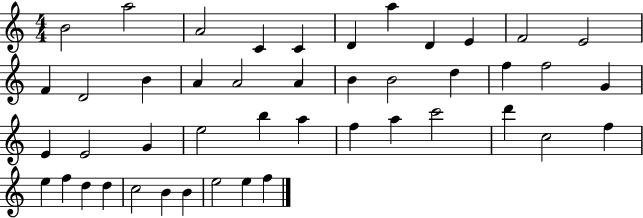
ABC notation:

X:1
T:
M:4/4
L:1/8
K:C
B4 a4 | A4 C2 C2 | D2 a2 D2 E2 | F4 E4 |
F2 D4 B2 | A2 A4 A2 | B2 B4 d2 | f2 f4 G2 |
E2 E4 G2 | e4 b2 a2 | f2 a2 c'4 | d'2 c4 f2 |
e2 f2 d2 d2 | c4 B2 B2 | e4 e2 f2 |]